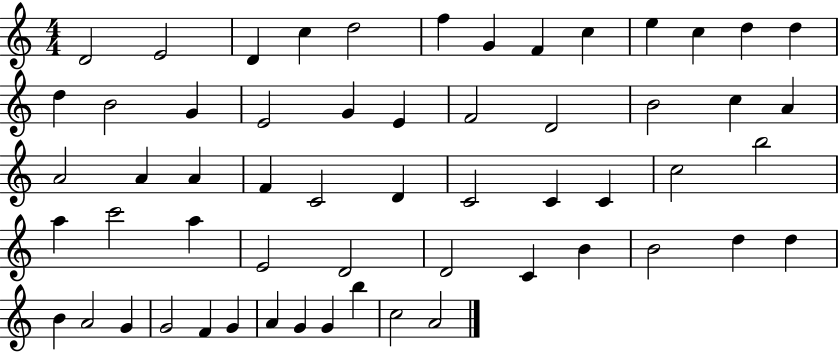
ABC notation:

X:1
T:
M:4/4
L:1/8
K:C
D4 E4 | D2 c2 d4 | f2 G2 F2 c2 | e2 c2 d2 d2 |
d2 B4 G2 | E4 G2 E2 | F4 D4 | B4 c2 A2 |
A4 A2 A2 | F2 C4 D2 | C4 C2 C2 | c4 b4 |
a2 c'4 a2 | E4 D4 | D4 C2 B2 | B4 d2 d2 |
B2 A4 G2 | G4 F2 G2 | A2 G2 G2 b2 | c4 A4 |]